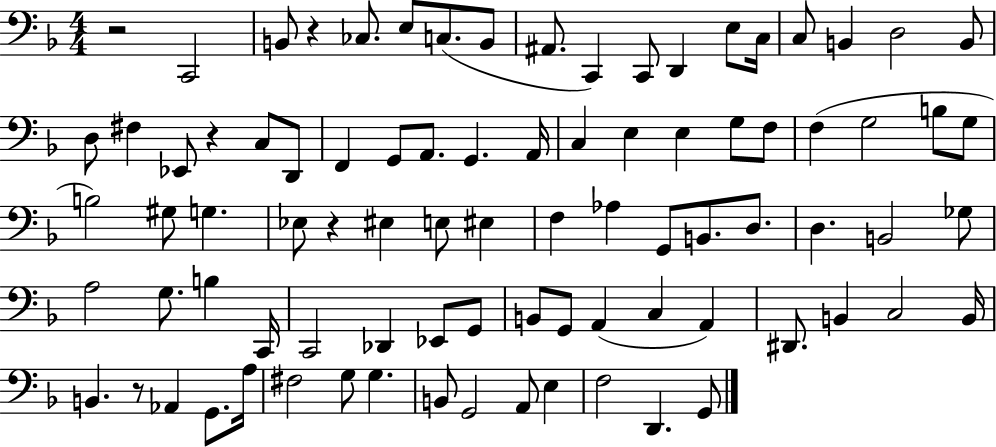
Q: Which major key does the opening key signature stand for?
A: F major